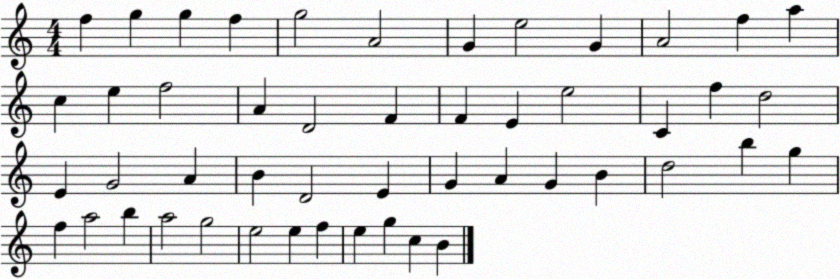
X:1
T:
M:4/4
L:1/8
K:C
f2 g2 g2 f2 | g4 A4 | G2 e4 G2 | A4 f2 a2 |
c2 e2 f4 | A2 D4 F2 | F2 E2 e4 | C2 f2 d4 |
E2 G4 A2 | B2 D4 E2 | G2 A2 G2 B2 | d4 b2 g2 |
f2 a4 b2 | a4 g4 | e4 e2 f2 | e2 g2 c2 B2 |]